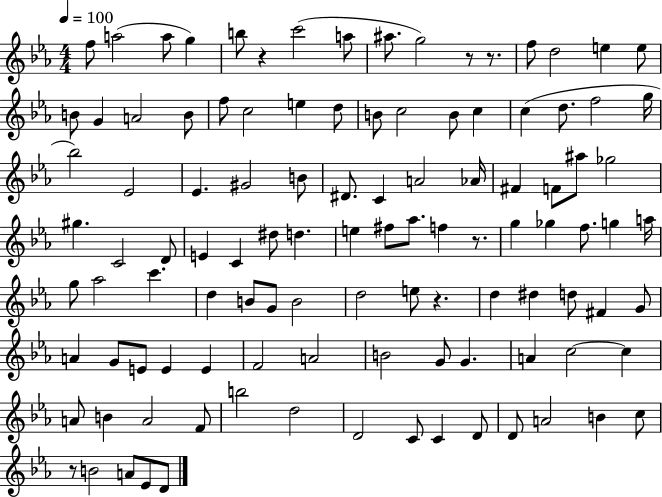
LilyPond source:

{
  \clef treble
  \numericTimeSignature
  \time 4/4
  \key ees \major
  \tempo 4 = 100
  f''8 a''2( a''8 g''4) | b''8 r4 c'''2( a''8 | ais''8. g''2) r8 r8. | f''8 d''2 e''4 e''8 | \break b'8 g'4 a'2 b'8 | f''8 c''2 e''4 d''8 | b'8 c''2 b'8 c''4 | c''4( d''8. f''2 g''16 | \break bes''2) ees'2 | ees'4. gis'2 b'8 | dis'8. c'4 a'2 aes'16 | fis'4 f'8 ais''8 ges''2 | \break gis''4. c'2 d'8 | e'4 c'4 dis''8 d''4. | e''4 fis''8 aes''8. f''4 r8. | g''4 ges''4 f''8. g''4 a''16 | \break g''8 aes''2 c'''4. | d''4 b'8 g'8 b'2 | d''2 e''8 r4. | d''4 dis''4 d''8 fis'4 g'8 | \break a'4 g'8 e'8 e'4 e'4 | f'2 a'2 | b'2 g'8 g'4. | a'4 c''2~ c''4 | \break a'8 b'4 a'2 f'8 | b''2 d''2 | d'2 c'8 c'4 d'8 | d'8 a'2 b'4 c''8 | \break r8 b'2 a'8 ees'8 d'8 | \bar "|."
}